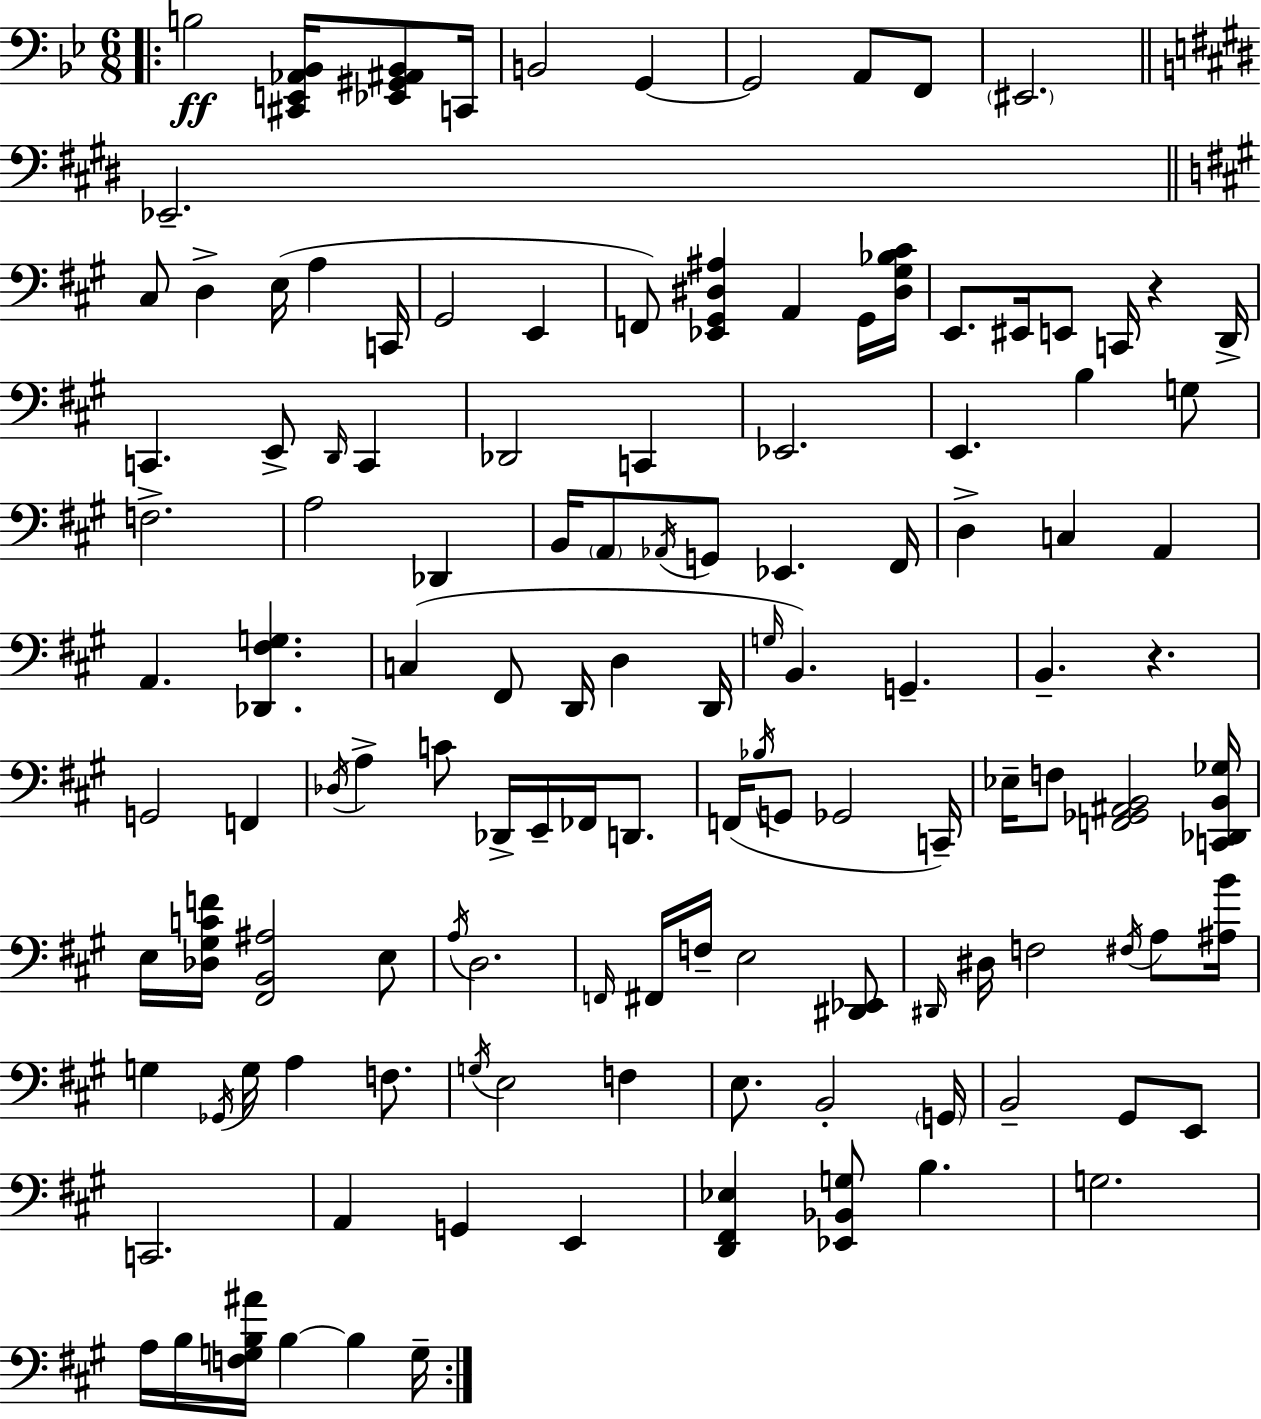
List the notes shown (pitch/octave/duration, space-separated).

B3/h [C#2,E2,Ab2,Bb2]/s [Eb2,G#2,A#2,Bb2]/e C2/s B2/h G2/q G2/h A2/e F2/e E#2/h. Eb2/h. C#3/e D3/q E3/s A3/q C2/s G#2/h E2/q F2/e [Eb2,G#2,D#3,A#3]/q A2/q G#2/s [D#3,G#3,Bb3,C#4]/s E2/e. E#2/s E2/e C2/s R/q D2/s C2/q. E2/e {D2/s} C2/q Db2/h C2/q Eb2/h. E2/q. B3/q G3/e F3/h. A3/h Db2/q B2/s A2/e {Ab2/s} G2/e Eb2/q. F#2/s D3/q C3/q A2/q A2/q. [Db2,F#3,G3]/q. C3/q F#2/e D2/s D3/q D2/s {G3/s} B2/q. G2/q. B2/q. R/q. G2/h F2/q {Db3/s} A3/q C4/e Db2/s E2/s Fb2/s D2/e. F2/s {Bb3/s} G2/e Gb2/h C2/s Eb3/s F3/e [F2,Gb2,A#2,B2]/h [C2,Db2,B2,Gb3]/s E3/s [Db3,G#3,C4,F4]/s [F#2,B2,A#3]/h E3/e {A3/s} D3/h. {F2/s} F#2/s F3/s E3/h [D#2,Eb2]/e {D#2/s} D#3/s F3/h {F#3/s} A3/e [A#3,B4]/s G3/q {Gb2/s} G3/s A3/q F3/e. {G3/s} E3/h F3/q E3/e. B2/h G2/s B2/h G#2/e E2/e C2/h. A2/q G2/q E2/q [D2,F#2,Eb3]/q [Eb2,Bb2,G3]/e B3/q. G3/h. A3/s B3/s [F3,G3,B3,A#4]/s B3/q B3/q G3/s